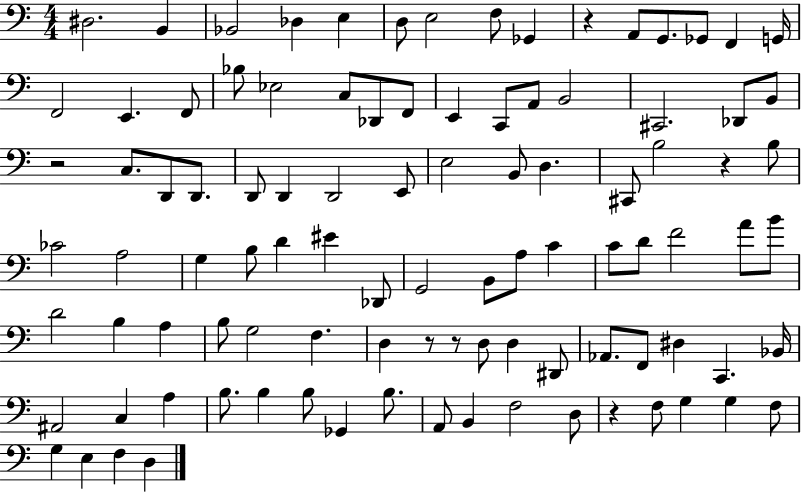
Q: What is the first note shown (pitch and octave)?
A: D#3